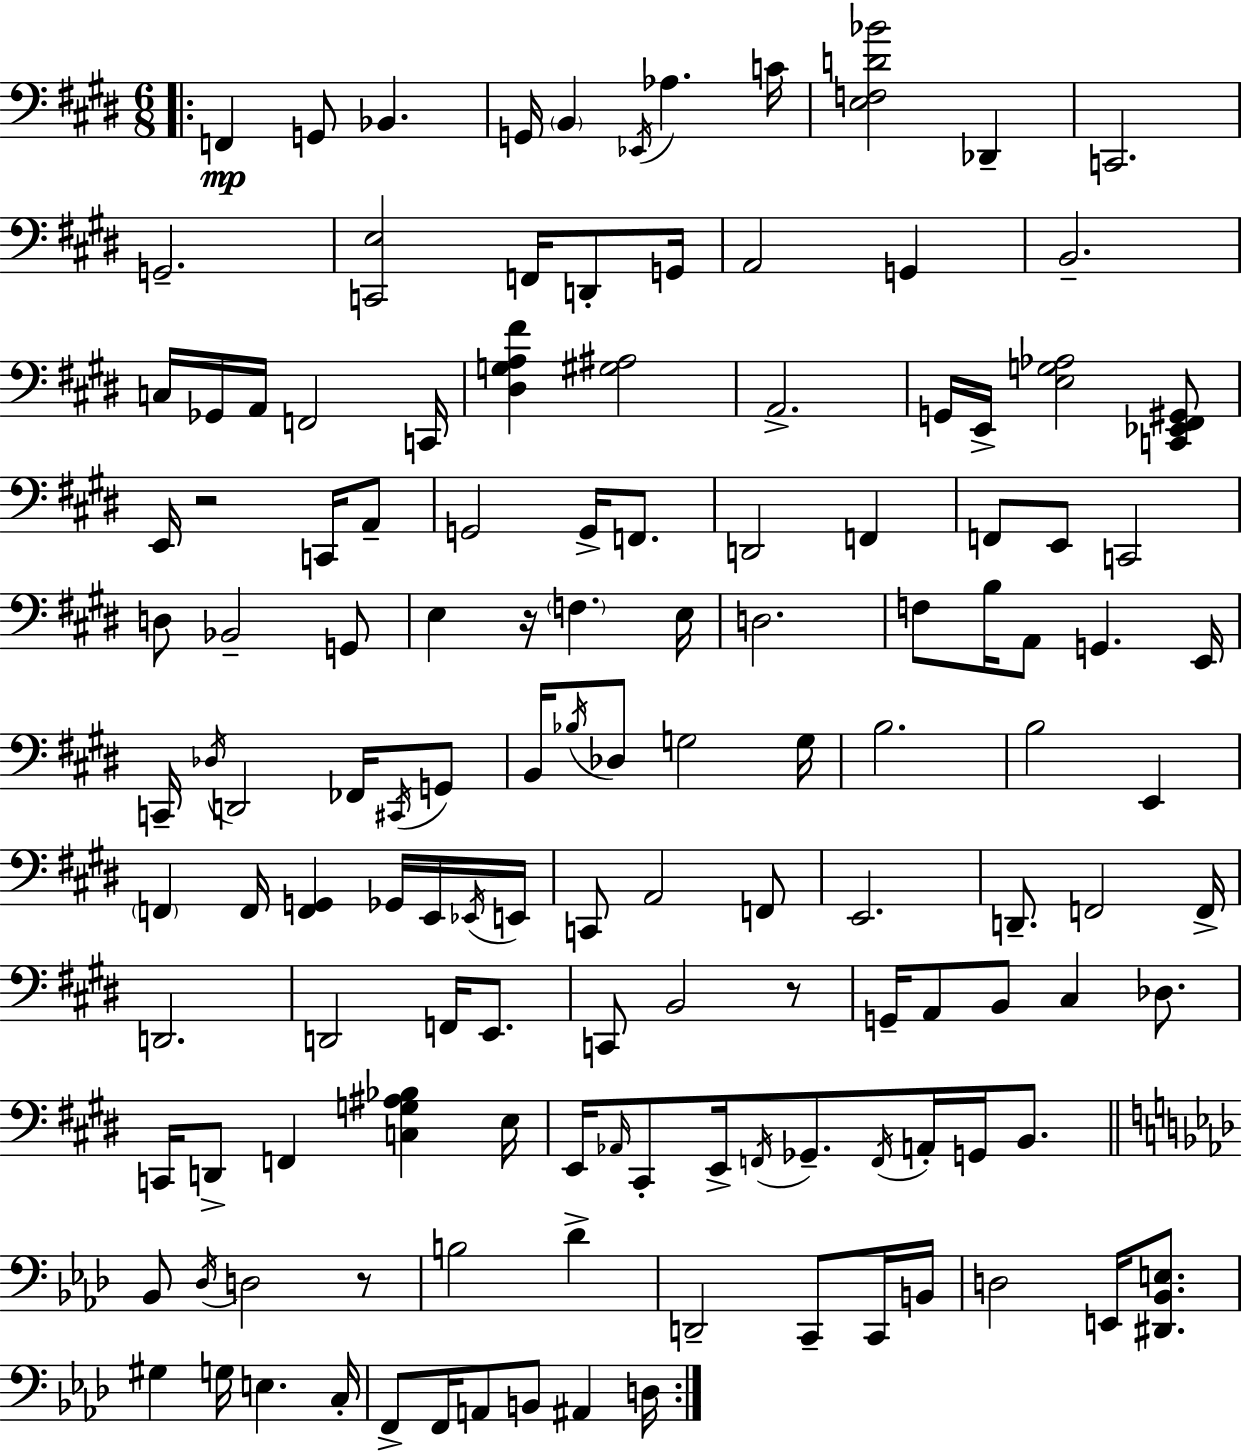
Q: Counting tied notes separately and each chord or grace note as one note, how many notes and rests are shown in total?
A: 134